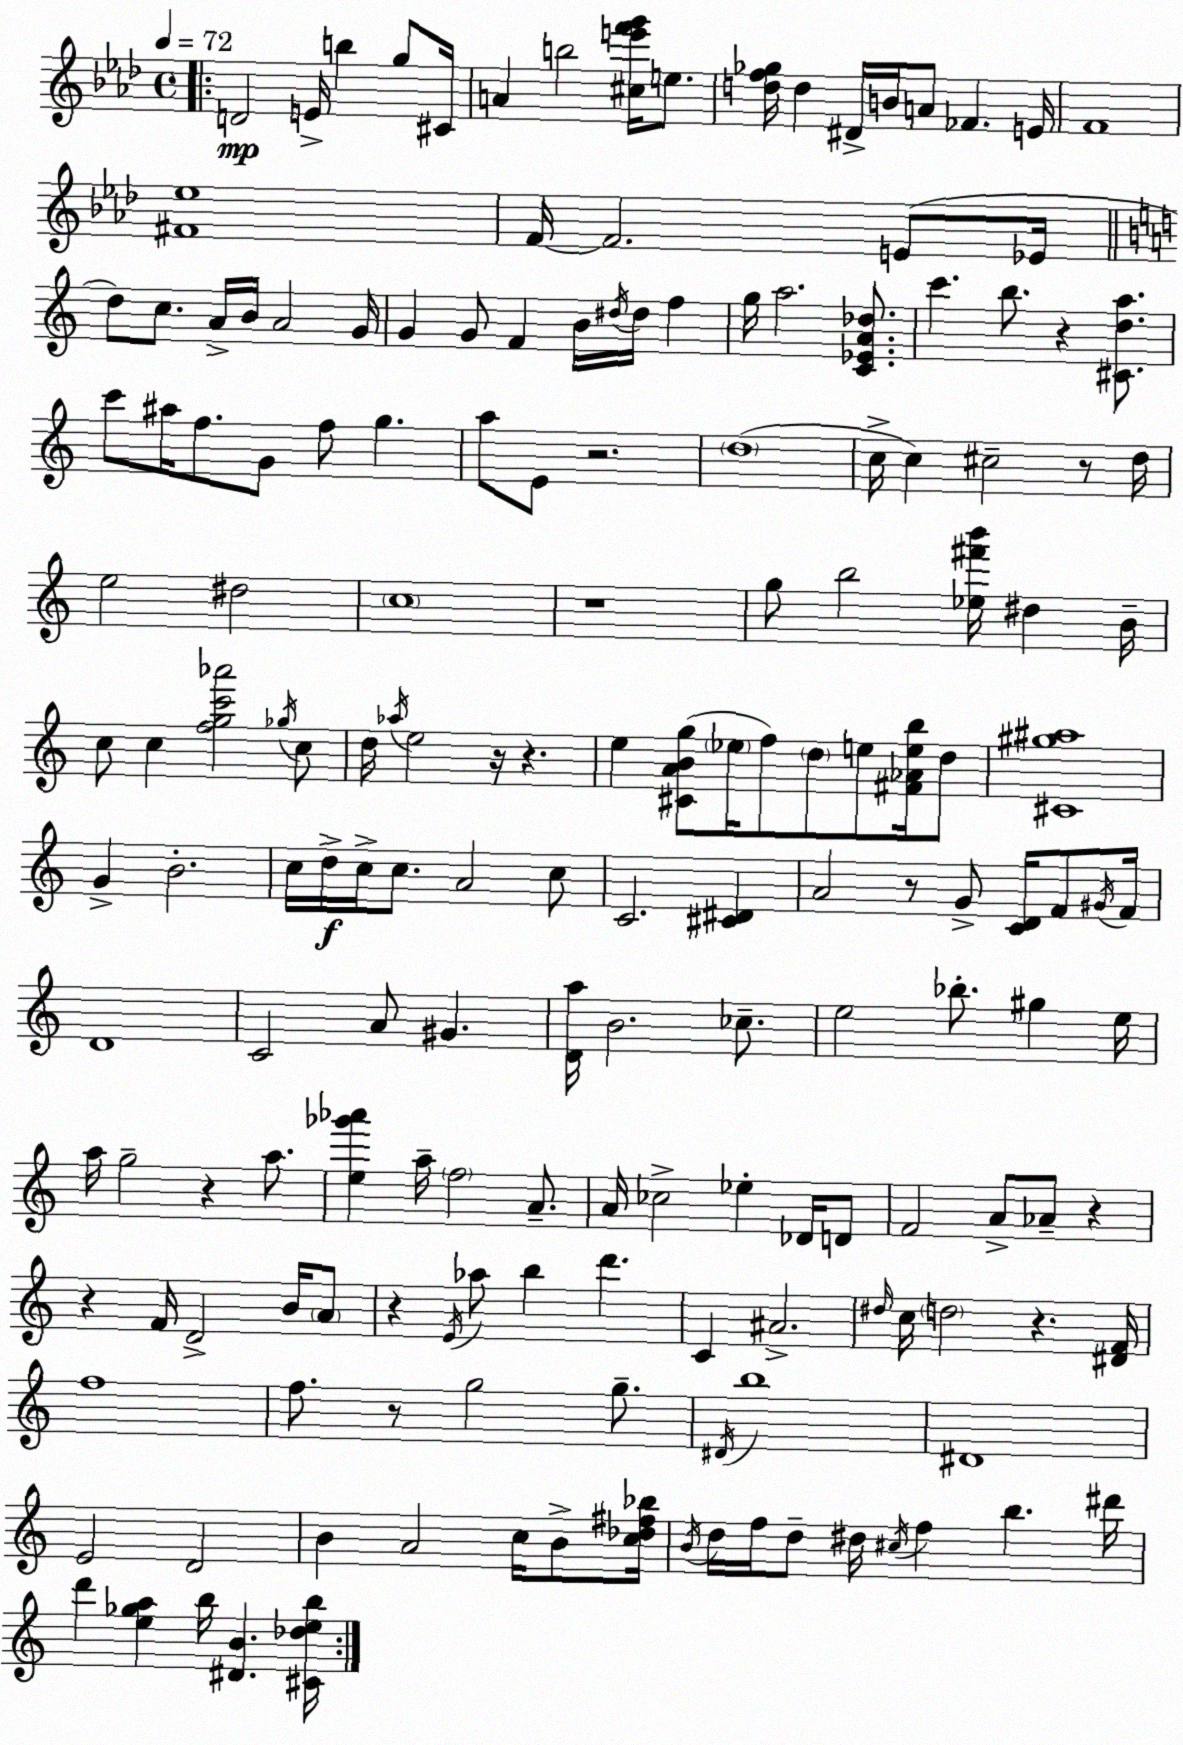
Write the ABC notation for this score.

X:1
T:
M:C
L:1/8
Q:1/4=72
K:Fm
|: !mp!=D4 !accent!=E/2 =b2 g ^C/2 | =A2 =b4 [^c=e'f'g']/2 =e3/2 | [=df_g]/2 =d2 !accent!^D/2 =B/2 =A _F3 =E/2 | F8 |
[^Fe]8 | F/2- F6 (=E _E/2 ||
K:C
d) c3/2 !accent!A/2 B/2 A4 G/2 | G2 G F2 B/2 {/^d/2} ^d/2 f2 | g/2 a6 [C_EA_d]3/2 | c'3 b3/2 z2 [^Cda]3/2 |
c' ^a/2 f3/2 G f g3 | a E z6 | (d8 | !accent!c/2 c2) !tenuto!^c4 z d/2 |
e4 ^d4 | c8 | z8 | g b4 [_e^f'b']/2 ^d2 !tenuto!B/2 |
c c2 [fgc'_a']4 {/_g/2} c | d/2 {/_a/2} e4 z/2 z3 | e2 ([^CABg] _e/2 f) d =e [^F_A=eb]/2 d | [^C^g^a]8 |
!accent!G2 .B6 | c/2 !f!!accent!d/2 !accent!c/2 c3/2 A4 c | C6 [^C^D]2 | A4 z !accent!G [CD]/2 F {/^G/2} F/2 |
D8 | C4 A ^G3 | [Da]/2 B6 !tenuto!_c3/2 | e4 ._b3/2 ^g2 e/2 |
a/2 !tenuto!g4 z2 a3/2 | [e_g'_a']2 !tenuto!=a/2 f4 !tenuto!=A3/2 | A/2 !accent!_c4 ._e2 _D/2 =D | F4 !accent!A !tenuto!_A z2 |
z2 F/2 !accent!D4 B/2 A | z2 {/E/2} _a b2 d'3 | C2 !accent!^A6 | {^d/2} c/2 =d4 z3 [^DF]/2 |
f8 | f3/2 z g4 !tenuto!g3/2 | {/^D/2} b8 | ^D8 |
E4 D4 | B2 A4 c/2 !accent!B [c_d^f_b]/2 | {/B/2} d/2 f/2 !tenuto!d ^d/2 {/^c/2} f2 b3 ^d'/2 | d'2 [e_ga]2 b/2 [^DB]3 [^C_deb]/2 :|